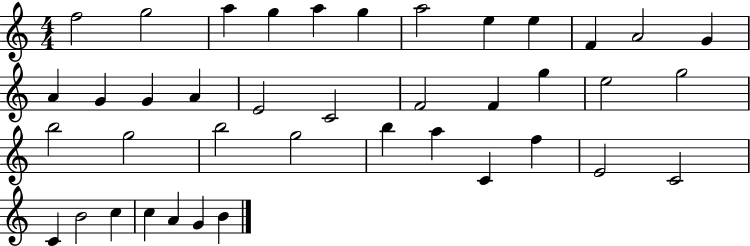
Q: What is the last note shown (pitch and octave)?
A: B4